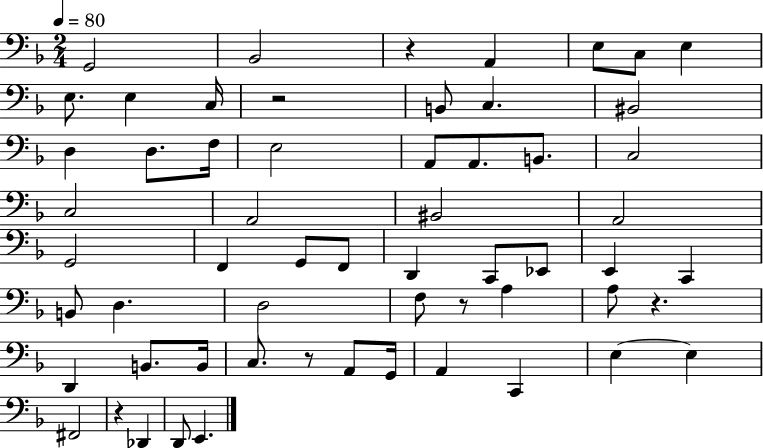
X:1
T:
M:2/4
L:1/8
Q:1/4=80
K:F clef=bass
G,,4 | B,,4 | z2 A,,2 | E, C, E,2 |
E,3/2 E,2 C,/2 | z4 | =B,, C,3 | ^B,,4 |
D,2 D,3/2 F,/2 | E,4 | A,, A,,3/2 =B,,3/2 | C,4 |
C,4 | A,,4 | ^B,,4 | A,,4 |
G,,4 | F,,2 G,, F,, | D,,2 C,, _E,, | E,,2 C,,2 |
=B,, D,3 | D,4 | F, z A,2 | A, z3 |
D,,2 =B,,3/2 =B,,/2 | C,3/2 z A,, G,,/2 | A,,2 C,,2 | E,2- E,2 |
^F,,4 | z2 _D,,2 | D,, E,,3 |]